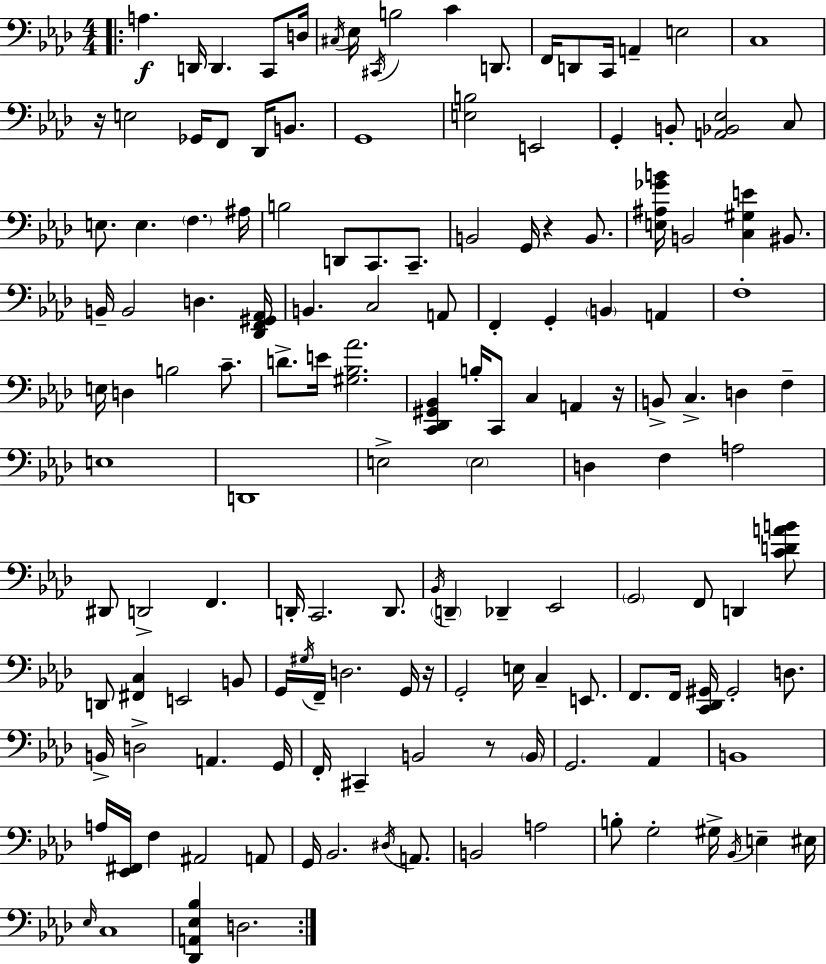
A3/q. D2/s D2/q. C2/e D3/s {C#3/s} Eb3/s {C#2/s} B3/h C4/q D2/e. F2/s D2/e C2/s A2/q E3/h C3/w R/s E3/h Gb2/s F2/e Db2/s B2/e. G2/w [E3,B3]/h E2/h G2/q B2/e [A2,Bb2,Eb3]/h C3/e E3/e. E3/q. F3/q. A#3/s B3/h D2/e C2/e. C2/e. B2/h G2/s R/q B2/e. [E3,A#3,Gb4,B4]/s B2/h [C3,G#3,E4]/q B#2/e. B2/s B2/h D3/q. [Db2,F2,G#2,Ab2]/s B2/q. C3/h A2/e F2/q G2/q B2/q A2/q F3/w E3/s D3/q B3/h C4/e. D4/e. E4/s [G#3,Bb3,Ab4]/h. [C2,Db2,G#2,Bb2]/q B3/s C2/e C3/q A2/q R/s B2/e C3/q. D3/q F3/q E3/w D2/w E3/h E3/h D3/q F3/q A3/h D#2/e D2/h F2/q. D2/s C2/h. D2/e. {Bb2/s} D2/q Db2/q Eb2/h G2/h F2/e D2/q [C4,D4,A4,B4]/e D2/e [F#2,C3]/q E2/h B2/e G2/s {G#3/s} F2/s D3/h. G2/s R/s G2/h E3/s C3/q E2/e. F2/e. F2/s [C2,Db2,G#2]/s G#2/h D3/e. B2/s D3/h A2/q. G2/s F2/s C#2/q B2/h R/e B2/s G2/h. Ab2/q B2/w A3/s [Eb2,F#2]/s F3/q A#2/h A2/e G2/s Bb2/h. {D#3/s} A2/e. B2/h A3/h B3/e G3/h G#3/s {Bb2/s} E3/q E#3/s {Eb3/s} C3/w [Db2,A2,Eb3,Bb3]/q D3/h.